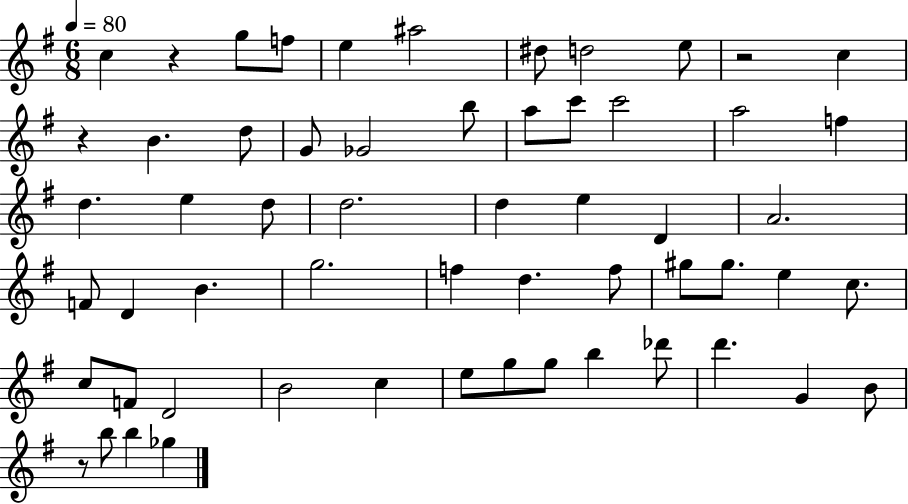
C5/q R/q G5/e F5/e E5/q A#5/h D#5/e D5/h E5/e R/h C5/q R/q B4/q. D5/e G4/e Gb4/h B5/e A5/e C6/e C6/h A5/h F5/q D5/q. E5/q D5/e D5/h. D5/q E5/q D4/q A4/h. F4/e D4/q B4/q. G5/h. F5/q D5/q. F5/e G#5/e G#5/e. E5/q C5/e. C5/e F4/e D4/h B4/h C5/q E5/e G5/e G5/e B5/q Db6/e D6/q. G4/q B4/e R/e B5/e B5/q Gb5/q